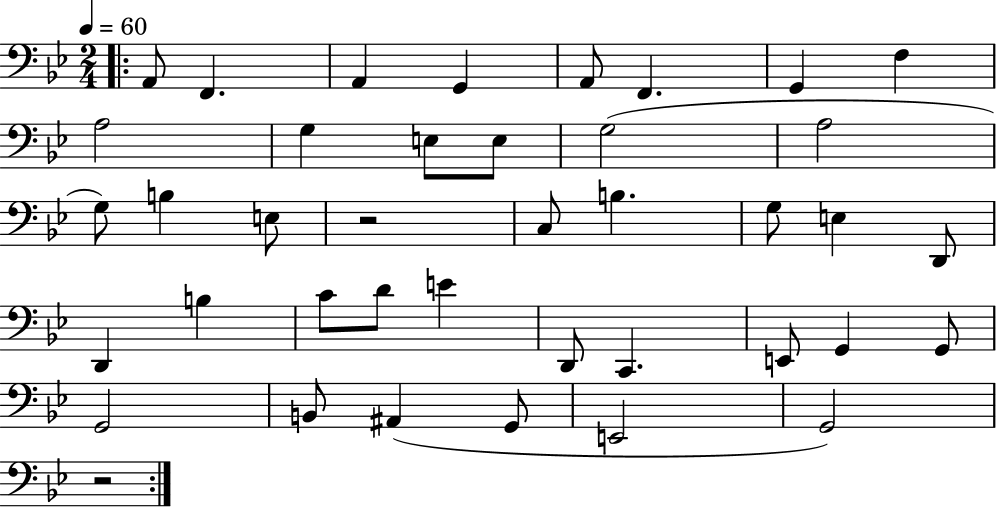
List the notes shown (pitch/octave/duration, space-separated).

A2/e F2/q. A2/q G2/q A2/e F2/q. G2/q F3/q A3/h G3/q E3/e E3/e G3/h A3/h G3/e B3/q E3/e R/h C3/e B3/q. G3/e E3/q D2/e D2/q B3/q C4/e D4/e E4/q D2/e C2/q. E2/e G2/q G2/e G2/h B2/e A#2/q G2/e E2/h G2/h R/h